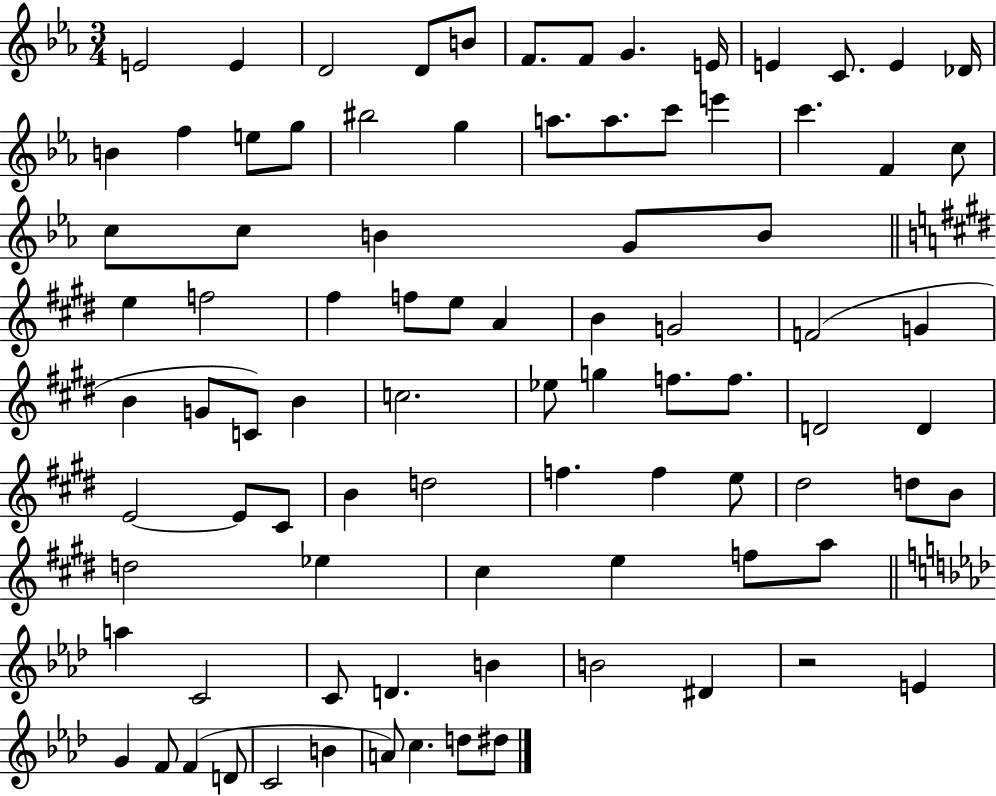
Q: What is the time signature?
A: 3/4